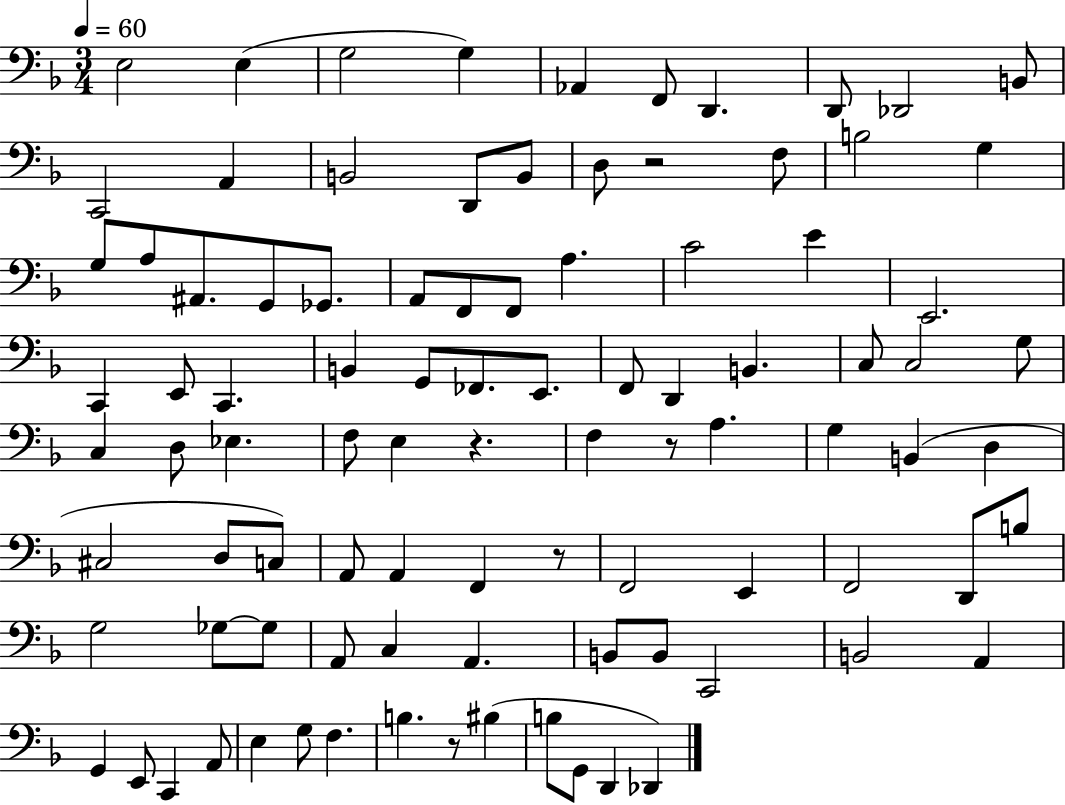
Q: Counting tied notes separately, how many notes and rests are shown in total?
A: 94